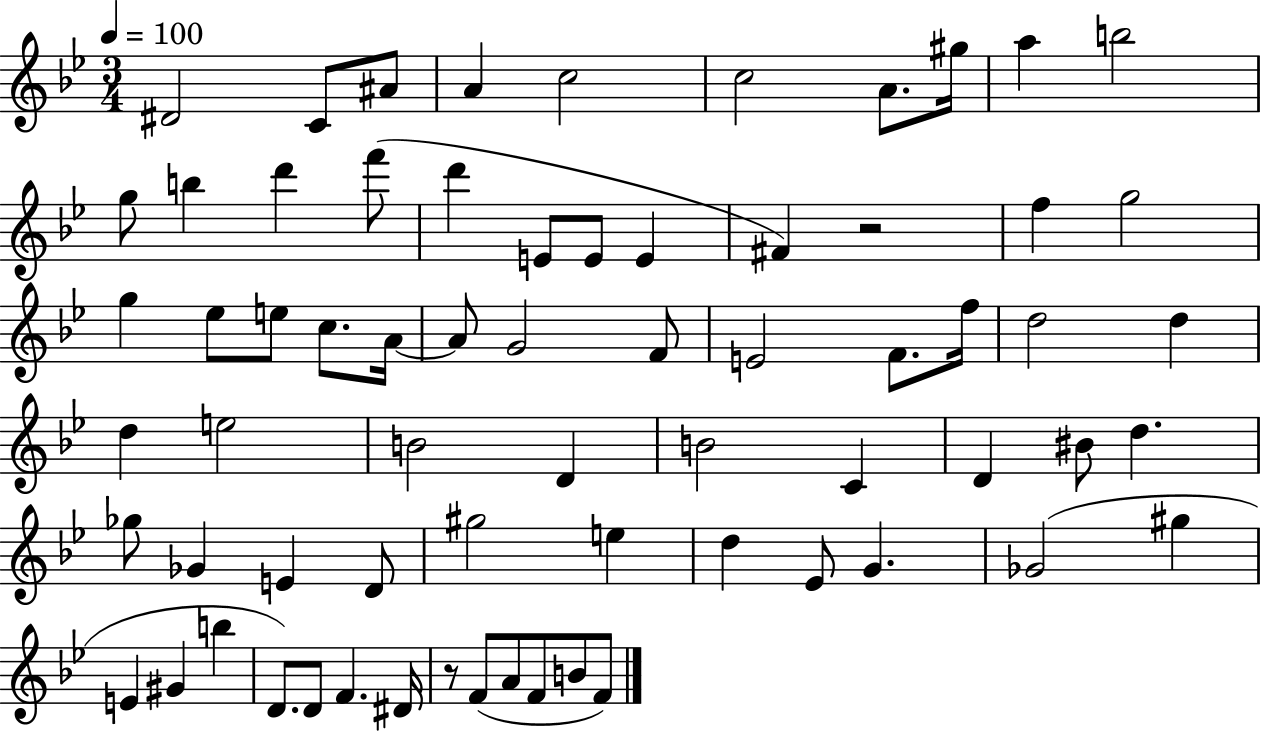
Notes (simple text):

D#4/h C4/e A#4/e A4/q C5/h C5/h A4/e. G#5/s A5/q B5/h G5/e B5/q D6/q F6/e D6/q E4/e E4/e E4/q F#4/q R/h F5/q G5/h G5/q Eb5/e E5/e C5/e. A4/s A4/e G4/h F4/e E4/h F4/e. F5/s D5/h D5/q D5/q E5/h B4/h D4/q B4/h C4/q D4/q B#4/e D5/q. Gb5/e Gb4/q E4/q D4/e G#5/h E5/q D5/q Eb4/e G4/q. Gb4/h G#5/q E4/q G#4/q B5/q D4/e. D4/e F4/q. D#4/s R/e F4/e A4/e F4/e B4/e F4/e